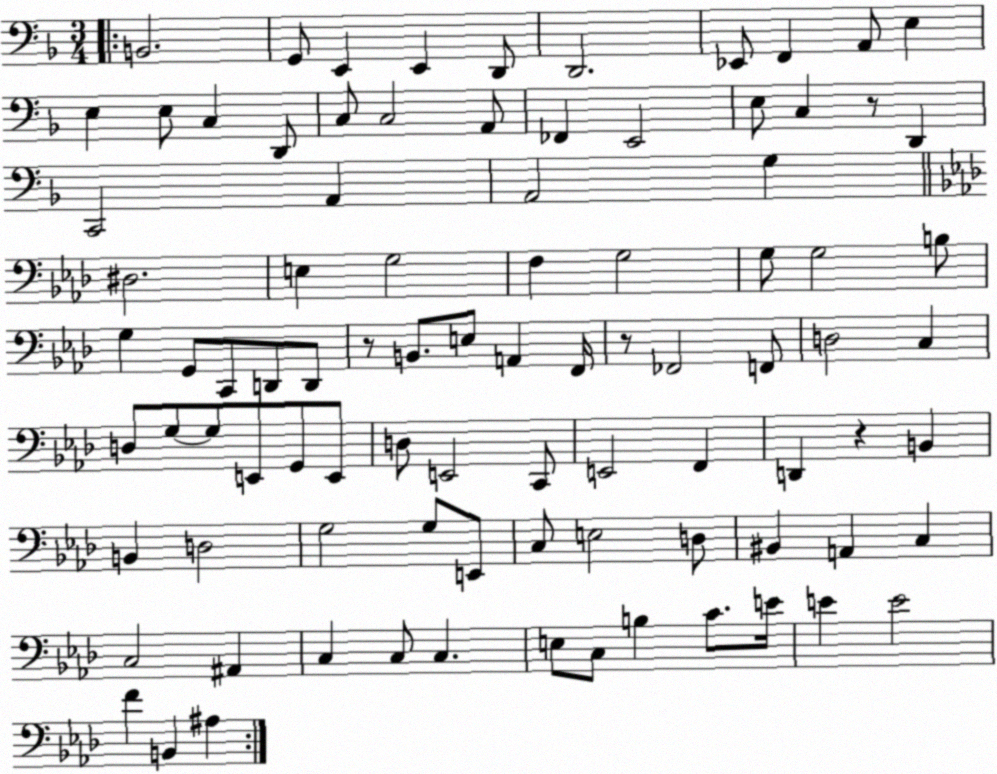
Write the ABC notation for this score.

X:1
T:
M:3/4
L:1/8
K:F clef=bass
|: =B,,6 | G,, E,,2 E,,2 D,, | D,,6 | _E,, F,,2 A,, =E,2 |
E,2 E, C,2 D,, | C, C,4 A,, | _F,,2 E,,4 | E, C,2 z D,,2 |
C,,4 A,,2 | A,,4 G,2 ||
K:Ab clef=bass
^D,6 | =E,2 G,4 | F,2 G,4 | G, G,4 =B, |
G,2 G,, C,, =D,, =D,, | z =B,,3/2 =E, =A,,2 F,,/2 | z _F,,4 =F,, | =D,4 C,2 |
=D, G,- G, =E,, G,, =E,, | =D, =E,,4 C,, | =E,,4 F,,2 | =D,,2 z2 =B,,2 |
=B,,2 =D,4 | G,4 G, =E,, | C, =E,4 =D, | ^B,,2 =A,,2 C,2 |
C,4 ^A,,2 | C,2 C, C,3 | =E, C, =B,2 C3/2 =E/2 | =E2 =E4 |
F2 =B,,2 ^A,2 :|